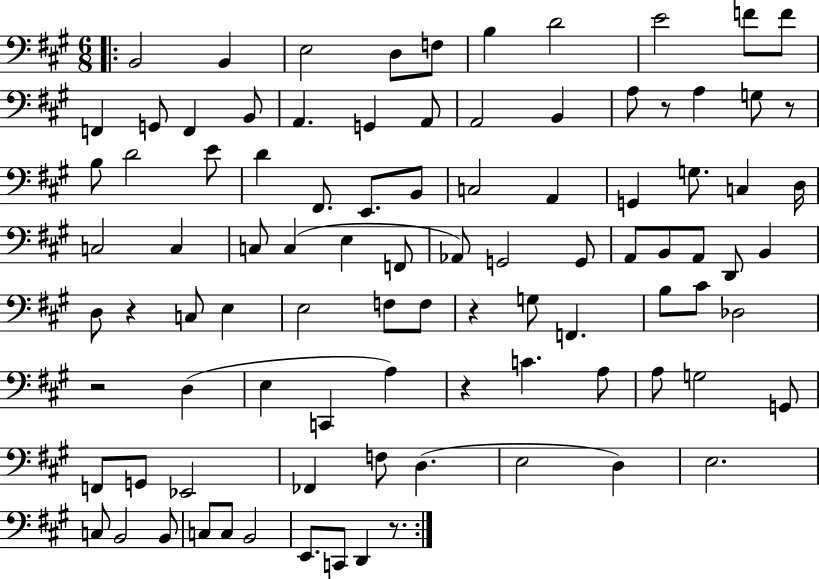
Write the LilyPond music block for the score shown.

{
  \clef bass
  \numericTimeSignature
  \time 6/8
  \key a \major
  \repeat volta 2 { \bar ".|:" b,2 b,4 | e2 d8 f8 | b4 d'2 | e'2 f'8 f'8 | \break f,4 g,8 f,4 b,8 | a,4. g,4 a,8 | a,2 b,4 | a8 r8 a4 g8 r8 | \break b8 d'2 e'8 | d'4 fis,8. e,8. b,8 | c2 a,4 | g,4 g8. c4 d16 | \break c2 c4 | c8 c4( e4 f,8 | aes,8) g,2 g,8 | a,8 b,8 a,8 d,8 b,4 | \break d8 r4 c8 e4 | e2 f8 f8 | r4 g8 f,4. | b8 cis'8 des2 | \break r2 d4( | e4 c,4 a4) | r4 c'4. a8 | a8 g2 g,8 | \break f,8 g,8 ees,2 | fes,4 f8 d4.( | e2 d4) | e2. | \break c8 b,2 b,8 | c8 c8 b,2 | e,8. c,8 d,4 r8. | }
}